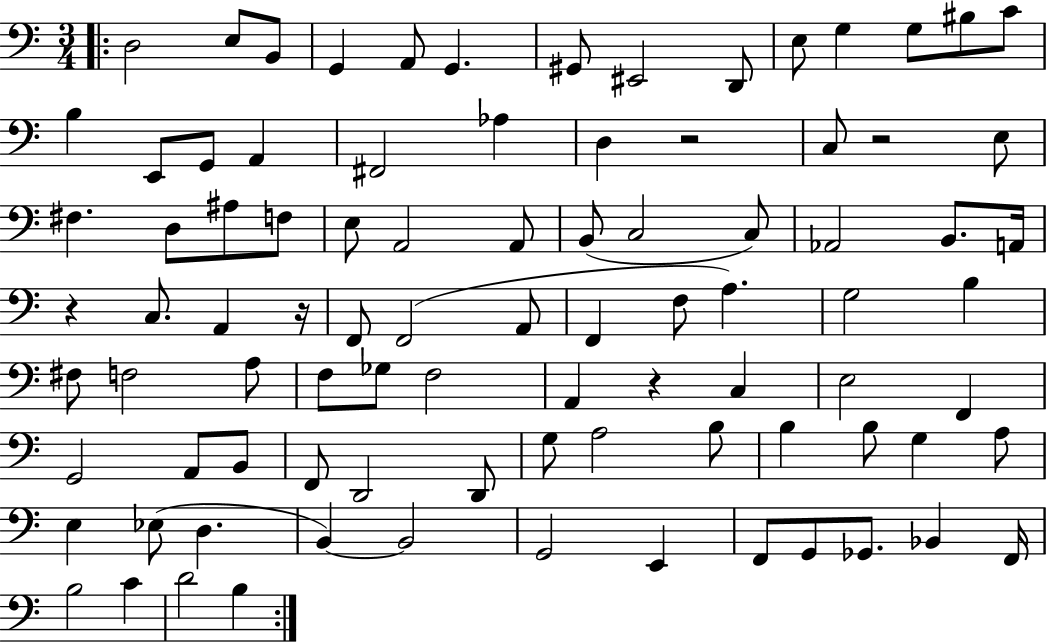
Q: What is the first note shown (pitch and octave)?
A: D3